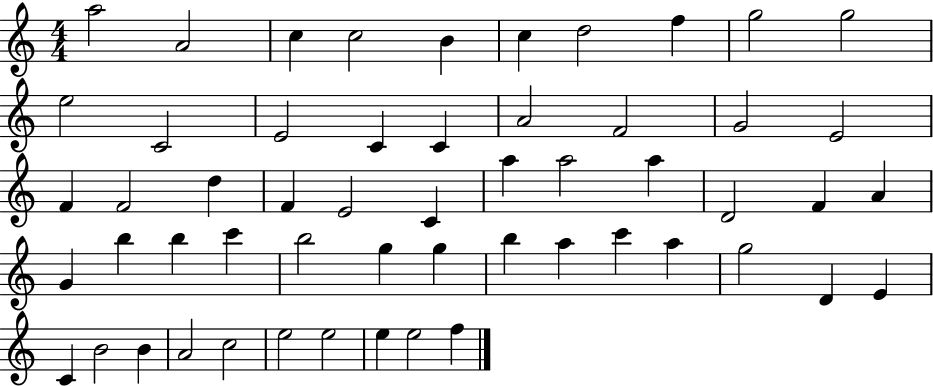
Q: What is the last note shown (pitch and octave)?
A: F5